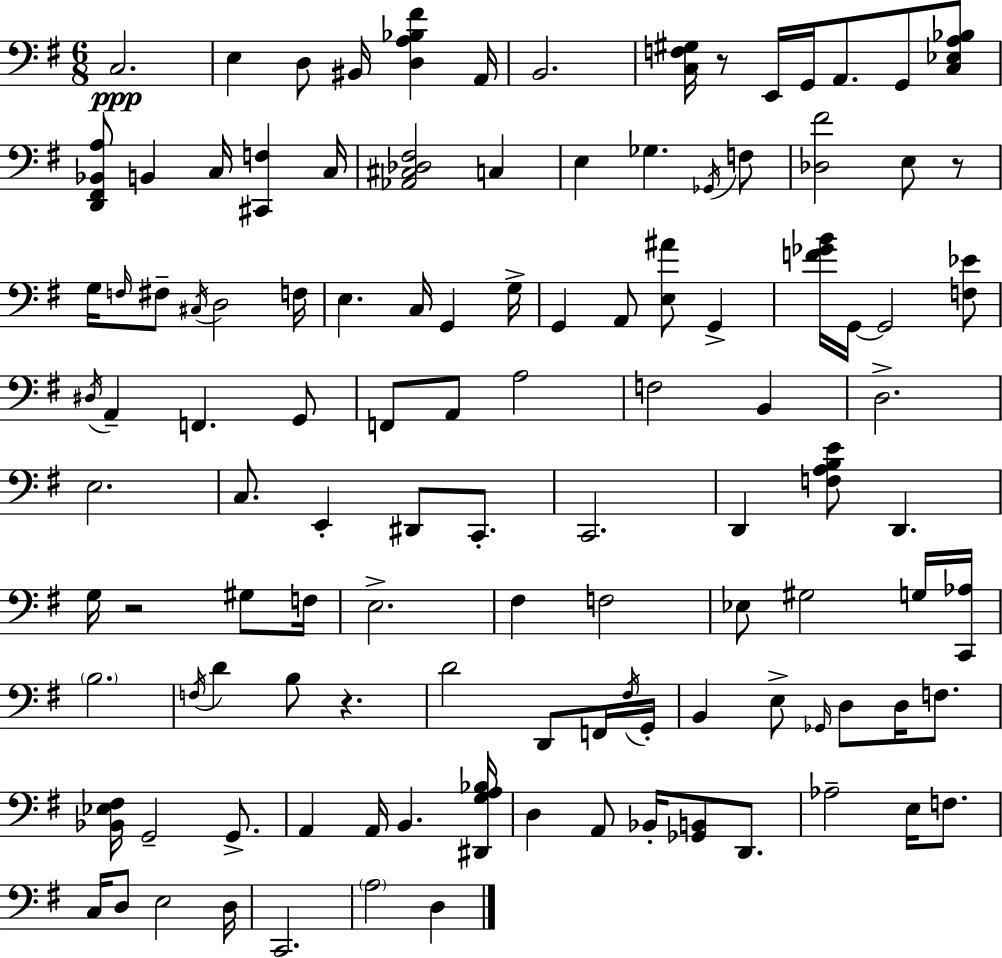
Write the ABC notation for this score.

X:1
T:
M:6/8
L:1/8
K:Em clef=bass
!ppp!C,6 | E,2 D, ^B,,/2 [D,A,_B,F]2 A,,/2 | B,,6 | [C,=F,^G,]/2 z E,,/2 =G,,/2 A,,3/2 =G,, [C,_E,A,_B,] |
[D,,F,,_B,,A,] =B,,2 C,/2 [^C,,=F,]2 =C,/2 | [_A,,^C,_D,F,]4 =C,2 | E,2 _G,3 {/_G,,/2} =F, | [_D,F]4 E, z |
G,/2 {=F,/2} !tenuto!^F, {/^C,/2} D,4 =F,/2 | E,3 C,/2 G,,2 !accent!G,/2 | G,,2 A,, [E,^A] !accent!G,,2 | [=F_GB]/2 =G,,/2- =G,,4 [=F,_E] |
{/^D,/2} !tenuto!A,,2 =F,,3 G,, | =F,, A,, A,4 | =F,4 B,,2 | !accent!D,6 |
E,6 | C,3/2 .E,,2 ^D,, .C,,3/2 | C,,6 | D,,2 [=F,A,B,E] D,,3 |
G,/2 z4 ^G, =F,/2 | !accent!E,6 | F,2 =F,4 | _E, ^G,4 =G,/2 [C,,_A,]/2 |
B,6 | {/=F,/2} D2 B, z3 | D4 D,, =F,,/2 {/^F,/2} .G,,/2 | B,,2 !accent!E, {_G,,/2} D, D,/2 =F,3/2 |
[_B,,_E,F,]/2 !tenuto!G,,4 !accent!G,,3/2 | A,,2 A,,/2 B,,3 [^D,,G,A,_B,]/2 | D,2 A,, ._B,,/2 [_G,,=B,,] D,,3/2 | !tenuto!_A,4 E,/2 =F,3/2 |
C,/2 D, E,4 D,/2 | C,,6 | A,4 D,2 |]